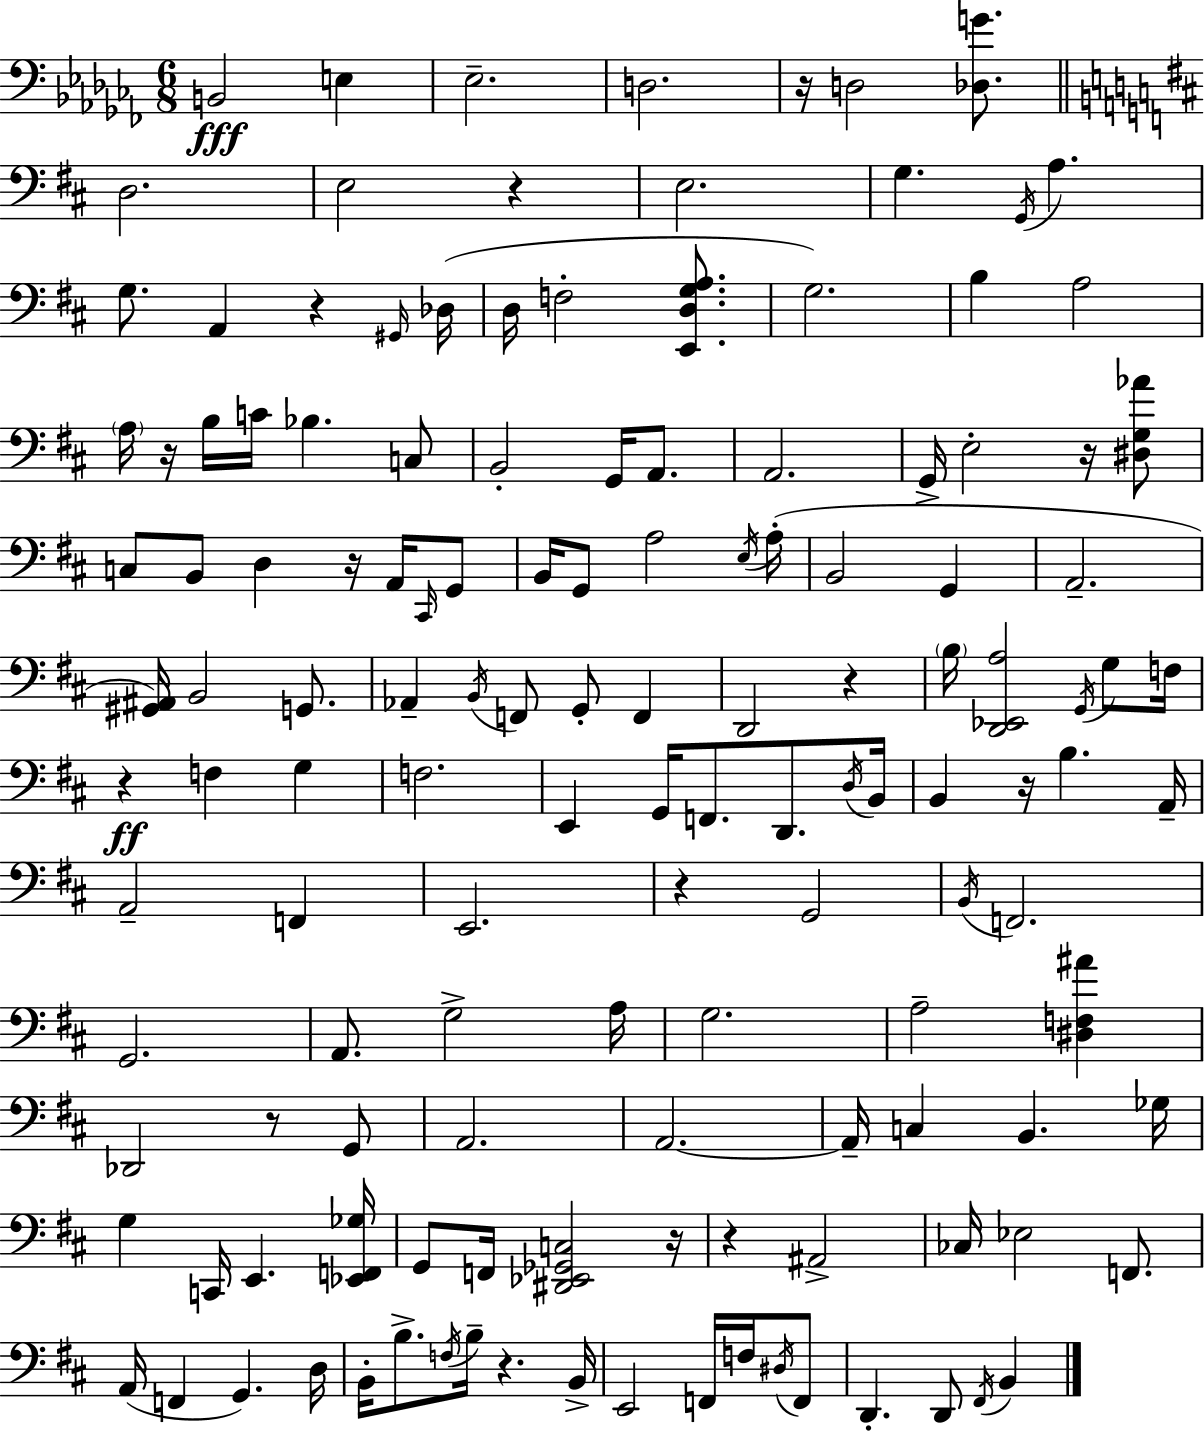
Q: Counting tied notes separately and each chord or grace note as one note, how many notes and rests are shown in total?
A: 138